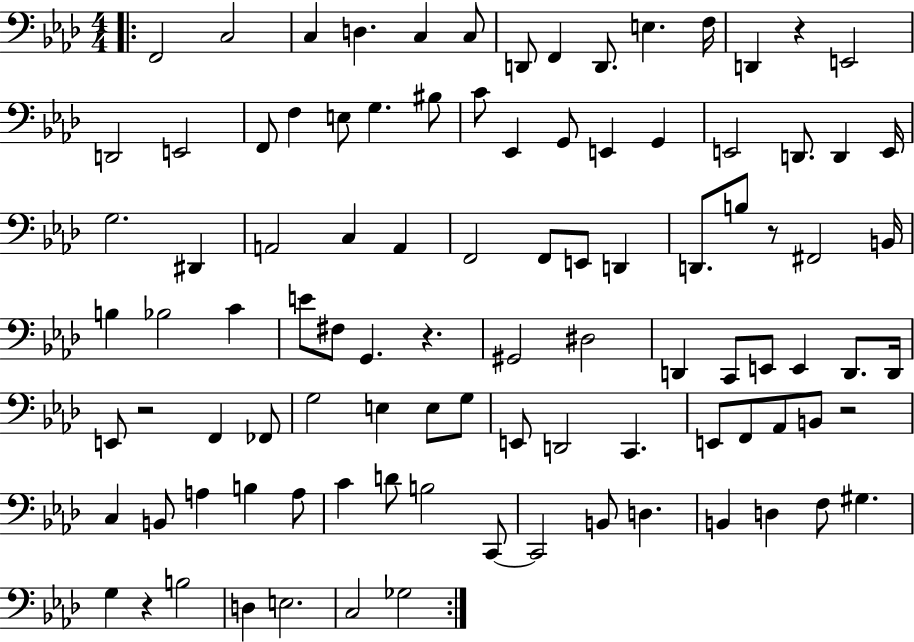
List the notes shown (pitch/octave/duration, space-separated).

F2/h C3/h C3/q D3/q. C3/q C3/e D2/e F2/q D2/e. E3/q. F3/s D2/q R/q E2/h D2/h E2/h F2/e F3/q E3/e G3/q. B#3/e C4/e Eb2/q G2/e E2/q G2/q E2/h D2/e. D2/q E2/s G3/h. D#2/q A2/h C3/q A2/q F2/h F2/e E2/e D2/q D2/e. B3/e R/e F#2/h B2/s B3/q Bb3/h C4/q E4/e F#3/e G2/q. R/q. G#2/h D#3/h D2/q C2/e E2/e E2/q D2/e. D2/s E2/e R/h F2/q Fb2/e G3/h E3/q E3/e G3/e E2/e D2/h C2/q. E2/e F2/e Ab2/e B2/e R/h C3/q B2/e A3/q B3/q A3/e C4/q D4/e B3/h C2/e C2/h B2/e D3/q. B2/q D3/q F3/e G#3/q. G3/q R/q B3/h D3/q E3/h. C3/h Gb3/h